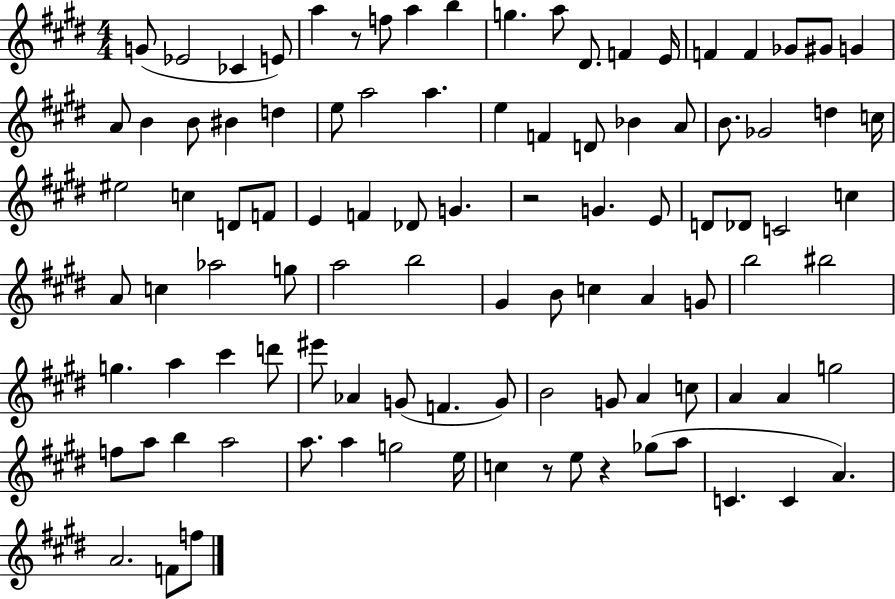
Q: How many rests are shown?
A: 4